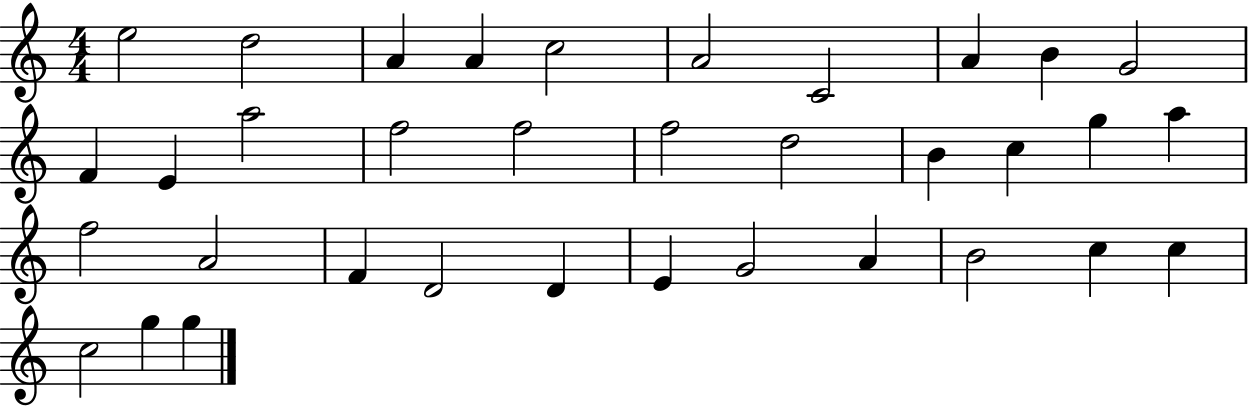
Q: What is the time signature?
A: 4/4